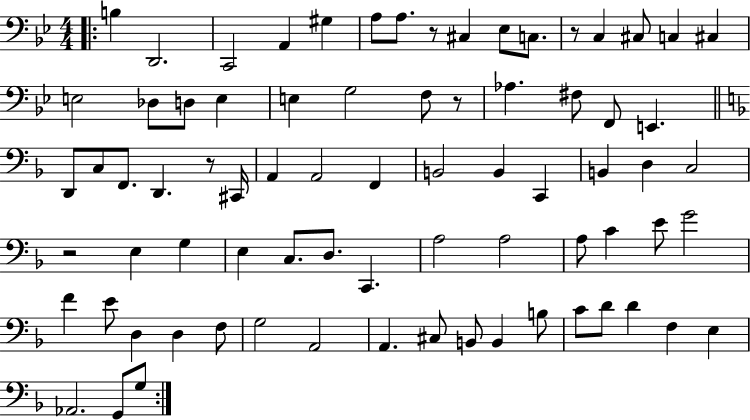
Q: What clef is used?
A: bass